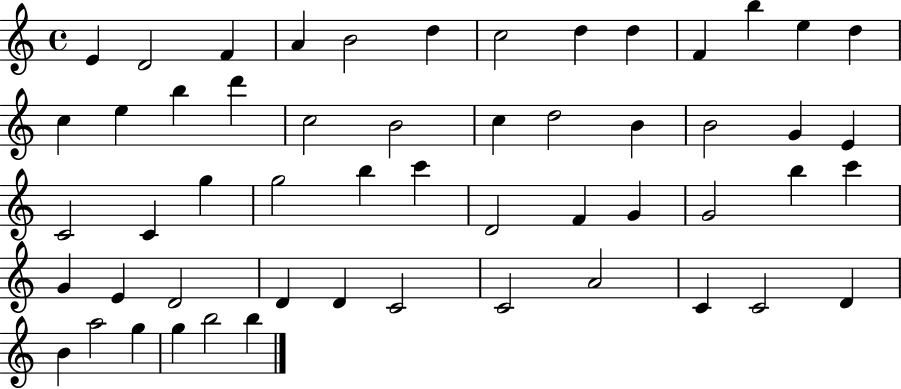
E4/q D4/h F4/q A4/q B4/h D5/q C5/h D5/q D5/q F4/q B5/q E5/q D5/q C5/q E5/q B5/q D6/q C5/h B4/h C5/q D5/h B4/q B4/h G4/q E4/q C4/h C4/q G5/q G5/h B5/q C6/q D4/h F4/q G4/q G4/h B5/q C6/q G4/q E4/q D4/h D4/q D4/q C4/h C4/h A4/h C4/q C4/h D4/q B4/q A5/h G5/q G5/q B5/h B5/q